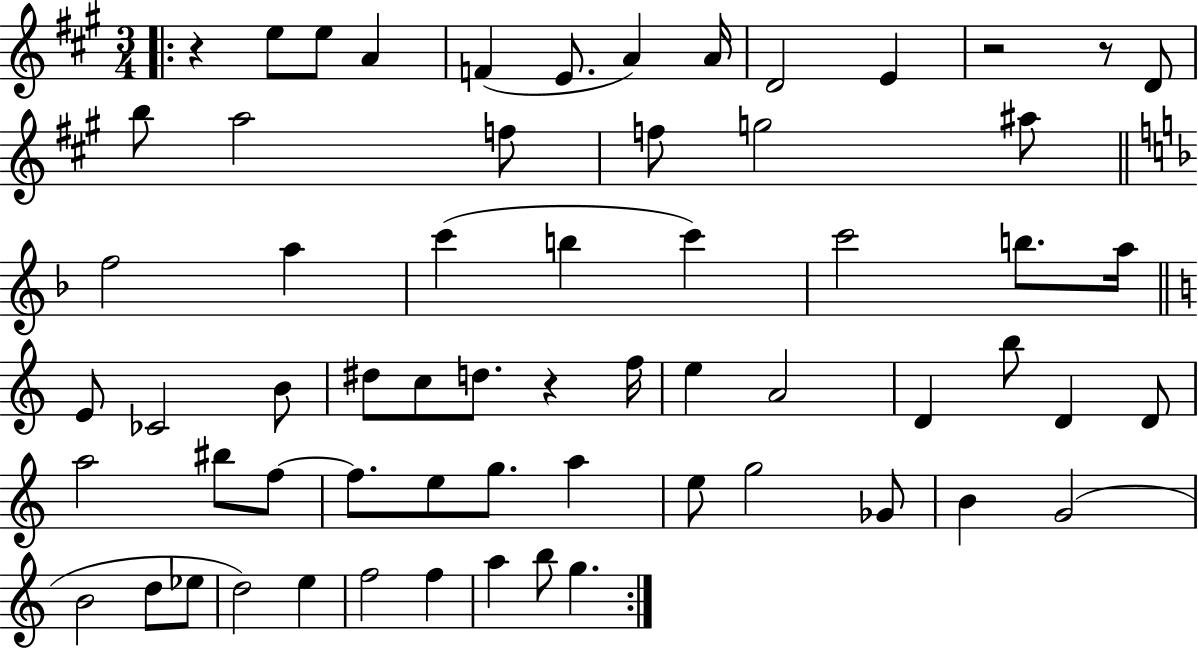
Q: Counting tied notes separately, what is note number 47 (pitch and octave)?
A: Gb4